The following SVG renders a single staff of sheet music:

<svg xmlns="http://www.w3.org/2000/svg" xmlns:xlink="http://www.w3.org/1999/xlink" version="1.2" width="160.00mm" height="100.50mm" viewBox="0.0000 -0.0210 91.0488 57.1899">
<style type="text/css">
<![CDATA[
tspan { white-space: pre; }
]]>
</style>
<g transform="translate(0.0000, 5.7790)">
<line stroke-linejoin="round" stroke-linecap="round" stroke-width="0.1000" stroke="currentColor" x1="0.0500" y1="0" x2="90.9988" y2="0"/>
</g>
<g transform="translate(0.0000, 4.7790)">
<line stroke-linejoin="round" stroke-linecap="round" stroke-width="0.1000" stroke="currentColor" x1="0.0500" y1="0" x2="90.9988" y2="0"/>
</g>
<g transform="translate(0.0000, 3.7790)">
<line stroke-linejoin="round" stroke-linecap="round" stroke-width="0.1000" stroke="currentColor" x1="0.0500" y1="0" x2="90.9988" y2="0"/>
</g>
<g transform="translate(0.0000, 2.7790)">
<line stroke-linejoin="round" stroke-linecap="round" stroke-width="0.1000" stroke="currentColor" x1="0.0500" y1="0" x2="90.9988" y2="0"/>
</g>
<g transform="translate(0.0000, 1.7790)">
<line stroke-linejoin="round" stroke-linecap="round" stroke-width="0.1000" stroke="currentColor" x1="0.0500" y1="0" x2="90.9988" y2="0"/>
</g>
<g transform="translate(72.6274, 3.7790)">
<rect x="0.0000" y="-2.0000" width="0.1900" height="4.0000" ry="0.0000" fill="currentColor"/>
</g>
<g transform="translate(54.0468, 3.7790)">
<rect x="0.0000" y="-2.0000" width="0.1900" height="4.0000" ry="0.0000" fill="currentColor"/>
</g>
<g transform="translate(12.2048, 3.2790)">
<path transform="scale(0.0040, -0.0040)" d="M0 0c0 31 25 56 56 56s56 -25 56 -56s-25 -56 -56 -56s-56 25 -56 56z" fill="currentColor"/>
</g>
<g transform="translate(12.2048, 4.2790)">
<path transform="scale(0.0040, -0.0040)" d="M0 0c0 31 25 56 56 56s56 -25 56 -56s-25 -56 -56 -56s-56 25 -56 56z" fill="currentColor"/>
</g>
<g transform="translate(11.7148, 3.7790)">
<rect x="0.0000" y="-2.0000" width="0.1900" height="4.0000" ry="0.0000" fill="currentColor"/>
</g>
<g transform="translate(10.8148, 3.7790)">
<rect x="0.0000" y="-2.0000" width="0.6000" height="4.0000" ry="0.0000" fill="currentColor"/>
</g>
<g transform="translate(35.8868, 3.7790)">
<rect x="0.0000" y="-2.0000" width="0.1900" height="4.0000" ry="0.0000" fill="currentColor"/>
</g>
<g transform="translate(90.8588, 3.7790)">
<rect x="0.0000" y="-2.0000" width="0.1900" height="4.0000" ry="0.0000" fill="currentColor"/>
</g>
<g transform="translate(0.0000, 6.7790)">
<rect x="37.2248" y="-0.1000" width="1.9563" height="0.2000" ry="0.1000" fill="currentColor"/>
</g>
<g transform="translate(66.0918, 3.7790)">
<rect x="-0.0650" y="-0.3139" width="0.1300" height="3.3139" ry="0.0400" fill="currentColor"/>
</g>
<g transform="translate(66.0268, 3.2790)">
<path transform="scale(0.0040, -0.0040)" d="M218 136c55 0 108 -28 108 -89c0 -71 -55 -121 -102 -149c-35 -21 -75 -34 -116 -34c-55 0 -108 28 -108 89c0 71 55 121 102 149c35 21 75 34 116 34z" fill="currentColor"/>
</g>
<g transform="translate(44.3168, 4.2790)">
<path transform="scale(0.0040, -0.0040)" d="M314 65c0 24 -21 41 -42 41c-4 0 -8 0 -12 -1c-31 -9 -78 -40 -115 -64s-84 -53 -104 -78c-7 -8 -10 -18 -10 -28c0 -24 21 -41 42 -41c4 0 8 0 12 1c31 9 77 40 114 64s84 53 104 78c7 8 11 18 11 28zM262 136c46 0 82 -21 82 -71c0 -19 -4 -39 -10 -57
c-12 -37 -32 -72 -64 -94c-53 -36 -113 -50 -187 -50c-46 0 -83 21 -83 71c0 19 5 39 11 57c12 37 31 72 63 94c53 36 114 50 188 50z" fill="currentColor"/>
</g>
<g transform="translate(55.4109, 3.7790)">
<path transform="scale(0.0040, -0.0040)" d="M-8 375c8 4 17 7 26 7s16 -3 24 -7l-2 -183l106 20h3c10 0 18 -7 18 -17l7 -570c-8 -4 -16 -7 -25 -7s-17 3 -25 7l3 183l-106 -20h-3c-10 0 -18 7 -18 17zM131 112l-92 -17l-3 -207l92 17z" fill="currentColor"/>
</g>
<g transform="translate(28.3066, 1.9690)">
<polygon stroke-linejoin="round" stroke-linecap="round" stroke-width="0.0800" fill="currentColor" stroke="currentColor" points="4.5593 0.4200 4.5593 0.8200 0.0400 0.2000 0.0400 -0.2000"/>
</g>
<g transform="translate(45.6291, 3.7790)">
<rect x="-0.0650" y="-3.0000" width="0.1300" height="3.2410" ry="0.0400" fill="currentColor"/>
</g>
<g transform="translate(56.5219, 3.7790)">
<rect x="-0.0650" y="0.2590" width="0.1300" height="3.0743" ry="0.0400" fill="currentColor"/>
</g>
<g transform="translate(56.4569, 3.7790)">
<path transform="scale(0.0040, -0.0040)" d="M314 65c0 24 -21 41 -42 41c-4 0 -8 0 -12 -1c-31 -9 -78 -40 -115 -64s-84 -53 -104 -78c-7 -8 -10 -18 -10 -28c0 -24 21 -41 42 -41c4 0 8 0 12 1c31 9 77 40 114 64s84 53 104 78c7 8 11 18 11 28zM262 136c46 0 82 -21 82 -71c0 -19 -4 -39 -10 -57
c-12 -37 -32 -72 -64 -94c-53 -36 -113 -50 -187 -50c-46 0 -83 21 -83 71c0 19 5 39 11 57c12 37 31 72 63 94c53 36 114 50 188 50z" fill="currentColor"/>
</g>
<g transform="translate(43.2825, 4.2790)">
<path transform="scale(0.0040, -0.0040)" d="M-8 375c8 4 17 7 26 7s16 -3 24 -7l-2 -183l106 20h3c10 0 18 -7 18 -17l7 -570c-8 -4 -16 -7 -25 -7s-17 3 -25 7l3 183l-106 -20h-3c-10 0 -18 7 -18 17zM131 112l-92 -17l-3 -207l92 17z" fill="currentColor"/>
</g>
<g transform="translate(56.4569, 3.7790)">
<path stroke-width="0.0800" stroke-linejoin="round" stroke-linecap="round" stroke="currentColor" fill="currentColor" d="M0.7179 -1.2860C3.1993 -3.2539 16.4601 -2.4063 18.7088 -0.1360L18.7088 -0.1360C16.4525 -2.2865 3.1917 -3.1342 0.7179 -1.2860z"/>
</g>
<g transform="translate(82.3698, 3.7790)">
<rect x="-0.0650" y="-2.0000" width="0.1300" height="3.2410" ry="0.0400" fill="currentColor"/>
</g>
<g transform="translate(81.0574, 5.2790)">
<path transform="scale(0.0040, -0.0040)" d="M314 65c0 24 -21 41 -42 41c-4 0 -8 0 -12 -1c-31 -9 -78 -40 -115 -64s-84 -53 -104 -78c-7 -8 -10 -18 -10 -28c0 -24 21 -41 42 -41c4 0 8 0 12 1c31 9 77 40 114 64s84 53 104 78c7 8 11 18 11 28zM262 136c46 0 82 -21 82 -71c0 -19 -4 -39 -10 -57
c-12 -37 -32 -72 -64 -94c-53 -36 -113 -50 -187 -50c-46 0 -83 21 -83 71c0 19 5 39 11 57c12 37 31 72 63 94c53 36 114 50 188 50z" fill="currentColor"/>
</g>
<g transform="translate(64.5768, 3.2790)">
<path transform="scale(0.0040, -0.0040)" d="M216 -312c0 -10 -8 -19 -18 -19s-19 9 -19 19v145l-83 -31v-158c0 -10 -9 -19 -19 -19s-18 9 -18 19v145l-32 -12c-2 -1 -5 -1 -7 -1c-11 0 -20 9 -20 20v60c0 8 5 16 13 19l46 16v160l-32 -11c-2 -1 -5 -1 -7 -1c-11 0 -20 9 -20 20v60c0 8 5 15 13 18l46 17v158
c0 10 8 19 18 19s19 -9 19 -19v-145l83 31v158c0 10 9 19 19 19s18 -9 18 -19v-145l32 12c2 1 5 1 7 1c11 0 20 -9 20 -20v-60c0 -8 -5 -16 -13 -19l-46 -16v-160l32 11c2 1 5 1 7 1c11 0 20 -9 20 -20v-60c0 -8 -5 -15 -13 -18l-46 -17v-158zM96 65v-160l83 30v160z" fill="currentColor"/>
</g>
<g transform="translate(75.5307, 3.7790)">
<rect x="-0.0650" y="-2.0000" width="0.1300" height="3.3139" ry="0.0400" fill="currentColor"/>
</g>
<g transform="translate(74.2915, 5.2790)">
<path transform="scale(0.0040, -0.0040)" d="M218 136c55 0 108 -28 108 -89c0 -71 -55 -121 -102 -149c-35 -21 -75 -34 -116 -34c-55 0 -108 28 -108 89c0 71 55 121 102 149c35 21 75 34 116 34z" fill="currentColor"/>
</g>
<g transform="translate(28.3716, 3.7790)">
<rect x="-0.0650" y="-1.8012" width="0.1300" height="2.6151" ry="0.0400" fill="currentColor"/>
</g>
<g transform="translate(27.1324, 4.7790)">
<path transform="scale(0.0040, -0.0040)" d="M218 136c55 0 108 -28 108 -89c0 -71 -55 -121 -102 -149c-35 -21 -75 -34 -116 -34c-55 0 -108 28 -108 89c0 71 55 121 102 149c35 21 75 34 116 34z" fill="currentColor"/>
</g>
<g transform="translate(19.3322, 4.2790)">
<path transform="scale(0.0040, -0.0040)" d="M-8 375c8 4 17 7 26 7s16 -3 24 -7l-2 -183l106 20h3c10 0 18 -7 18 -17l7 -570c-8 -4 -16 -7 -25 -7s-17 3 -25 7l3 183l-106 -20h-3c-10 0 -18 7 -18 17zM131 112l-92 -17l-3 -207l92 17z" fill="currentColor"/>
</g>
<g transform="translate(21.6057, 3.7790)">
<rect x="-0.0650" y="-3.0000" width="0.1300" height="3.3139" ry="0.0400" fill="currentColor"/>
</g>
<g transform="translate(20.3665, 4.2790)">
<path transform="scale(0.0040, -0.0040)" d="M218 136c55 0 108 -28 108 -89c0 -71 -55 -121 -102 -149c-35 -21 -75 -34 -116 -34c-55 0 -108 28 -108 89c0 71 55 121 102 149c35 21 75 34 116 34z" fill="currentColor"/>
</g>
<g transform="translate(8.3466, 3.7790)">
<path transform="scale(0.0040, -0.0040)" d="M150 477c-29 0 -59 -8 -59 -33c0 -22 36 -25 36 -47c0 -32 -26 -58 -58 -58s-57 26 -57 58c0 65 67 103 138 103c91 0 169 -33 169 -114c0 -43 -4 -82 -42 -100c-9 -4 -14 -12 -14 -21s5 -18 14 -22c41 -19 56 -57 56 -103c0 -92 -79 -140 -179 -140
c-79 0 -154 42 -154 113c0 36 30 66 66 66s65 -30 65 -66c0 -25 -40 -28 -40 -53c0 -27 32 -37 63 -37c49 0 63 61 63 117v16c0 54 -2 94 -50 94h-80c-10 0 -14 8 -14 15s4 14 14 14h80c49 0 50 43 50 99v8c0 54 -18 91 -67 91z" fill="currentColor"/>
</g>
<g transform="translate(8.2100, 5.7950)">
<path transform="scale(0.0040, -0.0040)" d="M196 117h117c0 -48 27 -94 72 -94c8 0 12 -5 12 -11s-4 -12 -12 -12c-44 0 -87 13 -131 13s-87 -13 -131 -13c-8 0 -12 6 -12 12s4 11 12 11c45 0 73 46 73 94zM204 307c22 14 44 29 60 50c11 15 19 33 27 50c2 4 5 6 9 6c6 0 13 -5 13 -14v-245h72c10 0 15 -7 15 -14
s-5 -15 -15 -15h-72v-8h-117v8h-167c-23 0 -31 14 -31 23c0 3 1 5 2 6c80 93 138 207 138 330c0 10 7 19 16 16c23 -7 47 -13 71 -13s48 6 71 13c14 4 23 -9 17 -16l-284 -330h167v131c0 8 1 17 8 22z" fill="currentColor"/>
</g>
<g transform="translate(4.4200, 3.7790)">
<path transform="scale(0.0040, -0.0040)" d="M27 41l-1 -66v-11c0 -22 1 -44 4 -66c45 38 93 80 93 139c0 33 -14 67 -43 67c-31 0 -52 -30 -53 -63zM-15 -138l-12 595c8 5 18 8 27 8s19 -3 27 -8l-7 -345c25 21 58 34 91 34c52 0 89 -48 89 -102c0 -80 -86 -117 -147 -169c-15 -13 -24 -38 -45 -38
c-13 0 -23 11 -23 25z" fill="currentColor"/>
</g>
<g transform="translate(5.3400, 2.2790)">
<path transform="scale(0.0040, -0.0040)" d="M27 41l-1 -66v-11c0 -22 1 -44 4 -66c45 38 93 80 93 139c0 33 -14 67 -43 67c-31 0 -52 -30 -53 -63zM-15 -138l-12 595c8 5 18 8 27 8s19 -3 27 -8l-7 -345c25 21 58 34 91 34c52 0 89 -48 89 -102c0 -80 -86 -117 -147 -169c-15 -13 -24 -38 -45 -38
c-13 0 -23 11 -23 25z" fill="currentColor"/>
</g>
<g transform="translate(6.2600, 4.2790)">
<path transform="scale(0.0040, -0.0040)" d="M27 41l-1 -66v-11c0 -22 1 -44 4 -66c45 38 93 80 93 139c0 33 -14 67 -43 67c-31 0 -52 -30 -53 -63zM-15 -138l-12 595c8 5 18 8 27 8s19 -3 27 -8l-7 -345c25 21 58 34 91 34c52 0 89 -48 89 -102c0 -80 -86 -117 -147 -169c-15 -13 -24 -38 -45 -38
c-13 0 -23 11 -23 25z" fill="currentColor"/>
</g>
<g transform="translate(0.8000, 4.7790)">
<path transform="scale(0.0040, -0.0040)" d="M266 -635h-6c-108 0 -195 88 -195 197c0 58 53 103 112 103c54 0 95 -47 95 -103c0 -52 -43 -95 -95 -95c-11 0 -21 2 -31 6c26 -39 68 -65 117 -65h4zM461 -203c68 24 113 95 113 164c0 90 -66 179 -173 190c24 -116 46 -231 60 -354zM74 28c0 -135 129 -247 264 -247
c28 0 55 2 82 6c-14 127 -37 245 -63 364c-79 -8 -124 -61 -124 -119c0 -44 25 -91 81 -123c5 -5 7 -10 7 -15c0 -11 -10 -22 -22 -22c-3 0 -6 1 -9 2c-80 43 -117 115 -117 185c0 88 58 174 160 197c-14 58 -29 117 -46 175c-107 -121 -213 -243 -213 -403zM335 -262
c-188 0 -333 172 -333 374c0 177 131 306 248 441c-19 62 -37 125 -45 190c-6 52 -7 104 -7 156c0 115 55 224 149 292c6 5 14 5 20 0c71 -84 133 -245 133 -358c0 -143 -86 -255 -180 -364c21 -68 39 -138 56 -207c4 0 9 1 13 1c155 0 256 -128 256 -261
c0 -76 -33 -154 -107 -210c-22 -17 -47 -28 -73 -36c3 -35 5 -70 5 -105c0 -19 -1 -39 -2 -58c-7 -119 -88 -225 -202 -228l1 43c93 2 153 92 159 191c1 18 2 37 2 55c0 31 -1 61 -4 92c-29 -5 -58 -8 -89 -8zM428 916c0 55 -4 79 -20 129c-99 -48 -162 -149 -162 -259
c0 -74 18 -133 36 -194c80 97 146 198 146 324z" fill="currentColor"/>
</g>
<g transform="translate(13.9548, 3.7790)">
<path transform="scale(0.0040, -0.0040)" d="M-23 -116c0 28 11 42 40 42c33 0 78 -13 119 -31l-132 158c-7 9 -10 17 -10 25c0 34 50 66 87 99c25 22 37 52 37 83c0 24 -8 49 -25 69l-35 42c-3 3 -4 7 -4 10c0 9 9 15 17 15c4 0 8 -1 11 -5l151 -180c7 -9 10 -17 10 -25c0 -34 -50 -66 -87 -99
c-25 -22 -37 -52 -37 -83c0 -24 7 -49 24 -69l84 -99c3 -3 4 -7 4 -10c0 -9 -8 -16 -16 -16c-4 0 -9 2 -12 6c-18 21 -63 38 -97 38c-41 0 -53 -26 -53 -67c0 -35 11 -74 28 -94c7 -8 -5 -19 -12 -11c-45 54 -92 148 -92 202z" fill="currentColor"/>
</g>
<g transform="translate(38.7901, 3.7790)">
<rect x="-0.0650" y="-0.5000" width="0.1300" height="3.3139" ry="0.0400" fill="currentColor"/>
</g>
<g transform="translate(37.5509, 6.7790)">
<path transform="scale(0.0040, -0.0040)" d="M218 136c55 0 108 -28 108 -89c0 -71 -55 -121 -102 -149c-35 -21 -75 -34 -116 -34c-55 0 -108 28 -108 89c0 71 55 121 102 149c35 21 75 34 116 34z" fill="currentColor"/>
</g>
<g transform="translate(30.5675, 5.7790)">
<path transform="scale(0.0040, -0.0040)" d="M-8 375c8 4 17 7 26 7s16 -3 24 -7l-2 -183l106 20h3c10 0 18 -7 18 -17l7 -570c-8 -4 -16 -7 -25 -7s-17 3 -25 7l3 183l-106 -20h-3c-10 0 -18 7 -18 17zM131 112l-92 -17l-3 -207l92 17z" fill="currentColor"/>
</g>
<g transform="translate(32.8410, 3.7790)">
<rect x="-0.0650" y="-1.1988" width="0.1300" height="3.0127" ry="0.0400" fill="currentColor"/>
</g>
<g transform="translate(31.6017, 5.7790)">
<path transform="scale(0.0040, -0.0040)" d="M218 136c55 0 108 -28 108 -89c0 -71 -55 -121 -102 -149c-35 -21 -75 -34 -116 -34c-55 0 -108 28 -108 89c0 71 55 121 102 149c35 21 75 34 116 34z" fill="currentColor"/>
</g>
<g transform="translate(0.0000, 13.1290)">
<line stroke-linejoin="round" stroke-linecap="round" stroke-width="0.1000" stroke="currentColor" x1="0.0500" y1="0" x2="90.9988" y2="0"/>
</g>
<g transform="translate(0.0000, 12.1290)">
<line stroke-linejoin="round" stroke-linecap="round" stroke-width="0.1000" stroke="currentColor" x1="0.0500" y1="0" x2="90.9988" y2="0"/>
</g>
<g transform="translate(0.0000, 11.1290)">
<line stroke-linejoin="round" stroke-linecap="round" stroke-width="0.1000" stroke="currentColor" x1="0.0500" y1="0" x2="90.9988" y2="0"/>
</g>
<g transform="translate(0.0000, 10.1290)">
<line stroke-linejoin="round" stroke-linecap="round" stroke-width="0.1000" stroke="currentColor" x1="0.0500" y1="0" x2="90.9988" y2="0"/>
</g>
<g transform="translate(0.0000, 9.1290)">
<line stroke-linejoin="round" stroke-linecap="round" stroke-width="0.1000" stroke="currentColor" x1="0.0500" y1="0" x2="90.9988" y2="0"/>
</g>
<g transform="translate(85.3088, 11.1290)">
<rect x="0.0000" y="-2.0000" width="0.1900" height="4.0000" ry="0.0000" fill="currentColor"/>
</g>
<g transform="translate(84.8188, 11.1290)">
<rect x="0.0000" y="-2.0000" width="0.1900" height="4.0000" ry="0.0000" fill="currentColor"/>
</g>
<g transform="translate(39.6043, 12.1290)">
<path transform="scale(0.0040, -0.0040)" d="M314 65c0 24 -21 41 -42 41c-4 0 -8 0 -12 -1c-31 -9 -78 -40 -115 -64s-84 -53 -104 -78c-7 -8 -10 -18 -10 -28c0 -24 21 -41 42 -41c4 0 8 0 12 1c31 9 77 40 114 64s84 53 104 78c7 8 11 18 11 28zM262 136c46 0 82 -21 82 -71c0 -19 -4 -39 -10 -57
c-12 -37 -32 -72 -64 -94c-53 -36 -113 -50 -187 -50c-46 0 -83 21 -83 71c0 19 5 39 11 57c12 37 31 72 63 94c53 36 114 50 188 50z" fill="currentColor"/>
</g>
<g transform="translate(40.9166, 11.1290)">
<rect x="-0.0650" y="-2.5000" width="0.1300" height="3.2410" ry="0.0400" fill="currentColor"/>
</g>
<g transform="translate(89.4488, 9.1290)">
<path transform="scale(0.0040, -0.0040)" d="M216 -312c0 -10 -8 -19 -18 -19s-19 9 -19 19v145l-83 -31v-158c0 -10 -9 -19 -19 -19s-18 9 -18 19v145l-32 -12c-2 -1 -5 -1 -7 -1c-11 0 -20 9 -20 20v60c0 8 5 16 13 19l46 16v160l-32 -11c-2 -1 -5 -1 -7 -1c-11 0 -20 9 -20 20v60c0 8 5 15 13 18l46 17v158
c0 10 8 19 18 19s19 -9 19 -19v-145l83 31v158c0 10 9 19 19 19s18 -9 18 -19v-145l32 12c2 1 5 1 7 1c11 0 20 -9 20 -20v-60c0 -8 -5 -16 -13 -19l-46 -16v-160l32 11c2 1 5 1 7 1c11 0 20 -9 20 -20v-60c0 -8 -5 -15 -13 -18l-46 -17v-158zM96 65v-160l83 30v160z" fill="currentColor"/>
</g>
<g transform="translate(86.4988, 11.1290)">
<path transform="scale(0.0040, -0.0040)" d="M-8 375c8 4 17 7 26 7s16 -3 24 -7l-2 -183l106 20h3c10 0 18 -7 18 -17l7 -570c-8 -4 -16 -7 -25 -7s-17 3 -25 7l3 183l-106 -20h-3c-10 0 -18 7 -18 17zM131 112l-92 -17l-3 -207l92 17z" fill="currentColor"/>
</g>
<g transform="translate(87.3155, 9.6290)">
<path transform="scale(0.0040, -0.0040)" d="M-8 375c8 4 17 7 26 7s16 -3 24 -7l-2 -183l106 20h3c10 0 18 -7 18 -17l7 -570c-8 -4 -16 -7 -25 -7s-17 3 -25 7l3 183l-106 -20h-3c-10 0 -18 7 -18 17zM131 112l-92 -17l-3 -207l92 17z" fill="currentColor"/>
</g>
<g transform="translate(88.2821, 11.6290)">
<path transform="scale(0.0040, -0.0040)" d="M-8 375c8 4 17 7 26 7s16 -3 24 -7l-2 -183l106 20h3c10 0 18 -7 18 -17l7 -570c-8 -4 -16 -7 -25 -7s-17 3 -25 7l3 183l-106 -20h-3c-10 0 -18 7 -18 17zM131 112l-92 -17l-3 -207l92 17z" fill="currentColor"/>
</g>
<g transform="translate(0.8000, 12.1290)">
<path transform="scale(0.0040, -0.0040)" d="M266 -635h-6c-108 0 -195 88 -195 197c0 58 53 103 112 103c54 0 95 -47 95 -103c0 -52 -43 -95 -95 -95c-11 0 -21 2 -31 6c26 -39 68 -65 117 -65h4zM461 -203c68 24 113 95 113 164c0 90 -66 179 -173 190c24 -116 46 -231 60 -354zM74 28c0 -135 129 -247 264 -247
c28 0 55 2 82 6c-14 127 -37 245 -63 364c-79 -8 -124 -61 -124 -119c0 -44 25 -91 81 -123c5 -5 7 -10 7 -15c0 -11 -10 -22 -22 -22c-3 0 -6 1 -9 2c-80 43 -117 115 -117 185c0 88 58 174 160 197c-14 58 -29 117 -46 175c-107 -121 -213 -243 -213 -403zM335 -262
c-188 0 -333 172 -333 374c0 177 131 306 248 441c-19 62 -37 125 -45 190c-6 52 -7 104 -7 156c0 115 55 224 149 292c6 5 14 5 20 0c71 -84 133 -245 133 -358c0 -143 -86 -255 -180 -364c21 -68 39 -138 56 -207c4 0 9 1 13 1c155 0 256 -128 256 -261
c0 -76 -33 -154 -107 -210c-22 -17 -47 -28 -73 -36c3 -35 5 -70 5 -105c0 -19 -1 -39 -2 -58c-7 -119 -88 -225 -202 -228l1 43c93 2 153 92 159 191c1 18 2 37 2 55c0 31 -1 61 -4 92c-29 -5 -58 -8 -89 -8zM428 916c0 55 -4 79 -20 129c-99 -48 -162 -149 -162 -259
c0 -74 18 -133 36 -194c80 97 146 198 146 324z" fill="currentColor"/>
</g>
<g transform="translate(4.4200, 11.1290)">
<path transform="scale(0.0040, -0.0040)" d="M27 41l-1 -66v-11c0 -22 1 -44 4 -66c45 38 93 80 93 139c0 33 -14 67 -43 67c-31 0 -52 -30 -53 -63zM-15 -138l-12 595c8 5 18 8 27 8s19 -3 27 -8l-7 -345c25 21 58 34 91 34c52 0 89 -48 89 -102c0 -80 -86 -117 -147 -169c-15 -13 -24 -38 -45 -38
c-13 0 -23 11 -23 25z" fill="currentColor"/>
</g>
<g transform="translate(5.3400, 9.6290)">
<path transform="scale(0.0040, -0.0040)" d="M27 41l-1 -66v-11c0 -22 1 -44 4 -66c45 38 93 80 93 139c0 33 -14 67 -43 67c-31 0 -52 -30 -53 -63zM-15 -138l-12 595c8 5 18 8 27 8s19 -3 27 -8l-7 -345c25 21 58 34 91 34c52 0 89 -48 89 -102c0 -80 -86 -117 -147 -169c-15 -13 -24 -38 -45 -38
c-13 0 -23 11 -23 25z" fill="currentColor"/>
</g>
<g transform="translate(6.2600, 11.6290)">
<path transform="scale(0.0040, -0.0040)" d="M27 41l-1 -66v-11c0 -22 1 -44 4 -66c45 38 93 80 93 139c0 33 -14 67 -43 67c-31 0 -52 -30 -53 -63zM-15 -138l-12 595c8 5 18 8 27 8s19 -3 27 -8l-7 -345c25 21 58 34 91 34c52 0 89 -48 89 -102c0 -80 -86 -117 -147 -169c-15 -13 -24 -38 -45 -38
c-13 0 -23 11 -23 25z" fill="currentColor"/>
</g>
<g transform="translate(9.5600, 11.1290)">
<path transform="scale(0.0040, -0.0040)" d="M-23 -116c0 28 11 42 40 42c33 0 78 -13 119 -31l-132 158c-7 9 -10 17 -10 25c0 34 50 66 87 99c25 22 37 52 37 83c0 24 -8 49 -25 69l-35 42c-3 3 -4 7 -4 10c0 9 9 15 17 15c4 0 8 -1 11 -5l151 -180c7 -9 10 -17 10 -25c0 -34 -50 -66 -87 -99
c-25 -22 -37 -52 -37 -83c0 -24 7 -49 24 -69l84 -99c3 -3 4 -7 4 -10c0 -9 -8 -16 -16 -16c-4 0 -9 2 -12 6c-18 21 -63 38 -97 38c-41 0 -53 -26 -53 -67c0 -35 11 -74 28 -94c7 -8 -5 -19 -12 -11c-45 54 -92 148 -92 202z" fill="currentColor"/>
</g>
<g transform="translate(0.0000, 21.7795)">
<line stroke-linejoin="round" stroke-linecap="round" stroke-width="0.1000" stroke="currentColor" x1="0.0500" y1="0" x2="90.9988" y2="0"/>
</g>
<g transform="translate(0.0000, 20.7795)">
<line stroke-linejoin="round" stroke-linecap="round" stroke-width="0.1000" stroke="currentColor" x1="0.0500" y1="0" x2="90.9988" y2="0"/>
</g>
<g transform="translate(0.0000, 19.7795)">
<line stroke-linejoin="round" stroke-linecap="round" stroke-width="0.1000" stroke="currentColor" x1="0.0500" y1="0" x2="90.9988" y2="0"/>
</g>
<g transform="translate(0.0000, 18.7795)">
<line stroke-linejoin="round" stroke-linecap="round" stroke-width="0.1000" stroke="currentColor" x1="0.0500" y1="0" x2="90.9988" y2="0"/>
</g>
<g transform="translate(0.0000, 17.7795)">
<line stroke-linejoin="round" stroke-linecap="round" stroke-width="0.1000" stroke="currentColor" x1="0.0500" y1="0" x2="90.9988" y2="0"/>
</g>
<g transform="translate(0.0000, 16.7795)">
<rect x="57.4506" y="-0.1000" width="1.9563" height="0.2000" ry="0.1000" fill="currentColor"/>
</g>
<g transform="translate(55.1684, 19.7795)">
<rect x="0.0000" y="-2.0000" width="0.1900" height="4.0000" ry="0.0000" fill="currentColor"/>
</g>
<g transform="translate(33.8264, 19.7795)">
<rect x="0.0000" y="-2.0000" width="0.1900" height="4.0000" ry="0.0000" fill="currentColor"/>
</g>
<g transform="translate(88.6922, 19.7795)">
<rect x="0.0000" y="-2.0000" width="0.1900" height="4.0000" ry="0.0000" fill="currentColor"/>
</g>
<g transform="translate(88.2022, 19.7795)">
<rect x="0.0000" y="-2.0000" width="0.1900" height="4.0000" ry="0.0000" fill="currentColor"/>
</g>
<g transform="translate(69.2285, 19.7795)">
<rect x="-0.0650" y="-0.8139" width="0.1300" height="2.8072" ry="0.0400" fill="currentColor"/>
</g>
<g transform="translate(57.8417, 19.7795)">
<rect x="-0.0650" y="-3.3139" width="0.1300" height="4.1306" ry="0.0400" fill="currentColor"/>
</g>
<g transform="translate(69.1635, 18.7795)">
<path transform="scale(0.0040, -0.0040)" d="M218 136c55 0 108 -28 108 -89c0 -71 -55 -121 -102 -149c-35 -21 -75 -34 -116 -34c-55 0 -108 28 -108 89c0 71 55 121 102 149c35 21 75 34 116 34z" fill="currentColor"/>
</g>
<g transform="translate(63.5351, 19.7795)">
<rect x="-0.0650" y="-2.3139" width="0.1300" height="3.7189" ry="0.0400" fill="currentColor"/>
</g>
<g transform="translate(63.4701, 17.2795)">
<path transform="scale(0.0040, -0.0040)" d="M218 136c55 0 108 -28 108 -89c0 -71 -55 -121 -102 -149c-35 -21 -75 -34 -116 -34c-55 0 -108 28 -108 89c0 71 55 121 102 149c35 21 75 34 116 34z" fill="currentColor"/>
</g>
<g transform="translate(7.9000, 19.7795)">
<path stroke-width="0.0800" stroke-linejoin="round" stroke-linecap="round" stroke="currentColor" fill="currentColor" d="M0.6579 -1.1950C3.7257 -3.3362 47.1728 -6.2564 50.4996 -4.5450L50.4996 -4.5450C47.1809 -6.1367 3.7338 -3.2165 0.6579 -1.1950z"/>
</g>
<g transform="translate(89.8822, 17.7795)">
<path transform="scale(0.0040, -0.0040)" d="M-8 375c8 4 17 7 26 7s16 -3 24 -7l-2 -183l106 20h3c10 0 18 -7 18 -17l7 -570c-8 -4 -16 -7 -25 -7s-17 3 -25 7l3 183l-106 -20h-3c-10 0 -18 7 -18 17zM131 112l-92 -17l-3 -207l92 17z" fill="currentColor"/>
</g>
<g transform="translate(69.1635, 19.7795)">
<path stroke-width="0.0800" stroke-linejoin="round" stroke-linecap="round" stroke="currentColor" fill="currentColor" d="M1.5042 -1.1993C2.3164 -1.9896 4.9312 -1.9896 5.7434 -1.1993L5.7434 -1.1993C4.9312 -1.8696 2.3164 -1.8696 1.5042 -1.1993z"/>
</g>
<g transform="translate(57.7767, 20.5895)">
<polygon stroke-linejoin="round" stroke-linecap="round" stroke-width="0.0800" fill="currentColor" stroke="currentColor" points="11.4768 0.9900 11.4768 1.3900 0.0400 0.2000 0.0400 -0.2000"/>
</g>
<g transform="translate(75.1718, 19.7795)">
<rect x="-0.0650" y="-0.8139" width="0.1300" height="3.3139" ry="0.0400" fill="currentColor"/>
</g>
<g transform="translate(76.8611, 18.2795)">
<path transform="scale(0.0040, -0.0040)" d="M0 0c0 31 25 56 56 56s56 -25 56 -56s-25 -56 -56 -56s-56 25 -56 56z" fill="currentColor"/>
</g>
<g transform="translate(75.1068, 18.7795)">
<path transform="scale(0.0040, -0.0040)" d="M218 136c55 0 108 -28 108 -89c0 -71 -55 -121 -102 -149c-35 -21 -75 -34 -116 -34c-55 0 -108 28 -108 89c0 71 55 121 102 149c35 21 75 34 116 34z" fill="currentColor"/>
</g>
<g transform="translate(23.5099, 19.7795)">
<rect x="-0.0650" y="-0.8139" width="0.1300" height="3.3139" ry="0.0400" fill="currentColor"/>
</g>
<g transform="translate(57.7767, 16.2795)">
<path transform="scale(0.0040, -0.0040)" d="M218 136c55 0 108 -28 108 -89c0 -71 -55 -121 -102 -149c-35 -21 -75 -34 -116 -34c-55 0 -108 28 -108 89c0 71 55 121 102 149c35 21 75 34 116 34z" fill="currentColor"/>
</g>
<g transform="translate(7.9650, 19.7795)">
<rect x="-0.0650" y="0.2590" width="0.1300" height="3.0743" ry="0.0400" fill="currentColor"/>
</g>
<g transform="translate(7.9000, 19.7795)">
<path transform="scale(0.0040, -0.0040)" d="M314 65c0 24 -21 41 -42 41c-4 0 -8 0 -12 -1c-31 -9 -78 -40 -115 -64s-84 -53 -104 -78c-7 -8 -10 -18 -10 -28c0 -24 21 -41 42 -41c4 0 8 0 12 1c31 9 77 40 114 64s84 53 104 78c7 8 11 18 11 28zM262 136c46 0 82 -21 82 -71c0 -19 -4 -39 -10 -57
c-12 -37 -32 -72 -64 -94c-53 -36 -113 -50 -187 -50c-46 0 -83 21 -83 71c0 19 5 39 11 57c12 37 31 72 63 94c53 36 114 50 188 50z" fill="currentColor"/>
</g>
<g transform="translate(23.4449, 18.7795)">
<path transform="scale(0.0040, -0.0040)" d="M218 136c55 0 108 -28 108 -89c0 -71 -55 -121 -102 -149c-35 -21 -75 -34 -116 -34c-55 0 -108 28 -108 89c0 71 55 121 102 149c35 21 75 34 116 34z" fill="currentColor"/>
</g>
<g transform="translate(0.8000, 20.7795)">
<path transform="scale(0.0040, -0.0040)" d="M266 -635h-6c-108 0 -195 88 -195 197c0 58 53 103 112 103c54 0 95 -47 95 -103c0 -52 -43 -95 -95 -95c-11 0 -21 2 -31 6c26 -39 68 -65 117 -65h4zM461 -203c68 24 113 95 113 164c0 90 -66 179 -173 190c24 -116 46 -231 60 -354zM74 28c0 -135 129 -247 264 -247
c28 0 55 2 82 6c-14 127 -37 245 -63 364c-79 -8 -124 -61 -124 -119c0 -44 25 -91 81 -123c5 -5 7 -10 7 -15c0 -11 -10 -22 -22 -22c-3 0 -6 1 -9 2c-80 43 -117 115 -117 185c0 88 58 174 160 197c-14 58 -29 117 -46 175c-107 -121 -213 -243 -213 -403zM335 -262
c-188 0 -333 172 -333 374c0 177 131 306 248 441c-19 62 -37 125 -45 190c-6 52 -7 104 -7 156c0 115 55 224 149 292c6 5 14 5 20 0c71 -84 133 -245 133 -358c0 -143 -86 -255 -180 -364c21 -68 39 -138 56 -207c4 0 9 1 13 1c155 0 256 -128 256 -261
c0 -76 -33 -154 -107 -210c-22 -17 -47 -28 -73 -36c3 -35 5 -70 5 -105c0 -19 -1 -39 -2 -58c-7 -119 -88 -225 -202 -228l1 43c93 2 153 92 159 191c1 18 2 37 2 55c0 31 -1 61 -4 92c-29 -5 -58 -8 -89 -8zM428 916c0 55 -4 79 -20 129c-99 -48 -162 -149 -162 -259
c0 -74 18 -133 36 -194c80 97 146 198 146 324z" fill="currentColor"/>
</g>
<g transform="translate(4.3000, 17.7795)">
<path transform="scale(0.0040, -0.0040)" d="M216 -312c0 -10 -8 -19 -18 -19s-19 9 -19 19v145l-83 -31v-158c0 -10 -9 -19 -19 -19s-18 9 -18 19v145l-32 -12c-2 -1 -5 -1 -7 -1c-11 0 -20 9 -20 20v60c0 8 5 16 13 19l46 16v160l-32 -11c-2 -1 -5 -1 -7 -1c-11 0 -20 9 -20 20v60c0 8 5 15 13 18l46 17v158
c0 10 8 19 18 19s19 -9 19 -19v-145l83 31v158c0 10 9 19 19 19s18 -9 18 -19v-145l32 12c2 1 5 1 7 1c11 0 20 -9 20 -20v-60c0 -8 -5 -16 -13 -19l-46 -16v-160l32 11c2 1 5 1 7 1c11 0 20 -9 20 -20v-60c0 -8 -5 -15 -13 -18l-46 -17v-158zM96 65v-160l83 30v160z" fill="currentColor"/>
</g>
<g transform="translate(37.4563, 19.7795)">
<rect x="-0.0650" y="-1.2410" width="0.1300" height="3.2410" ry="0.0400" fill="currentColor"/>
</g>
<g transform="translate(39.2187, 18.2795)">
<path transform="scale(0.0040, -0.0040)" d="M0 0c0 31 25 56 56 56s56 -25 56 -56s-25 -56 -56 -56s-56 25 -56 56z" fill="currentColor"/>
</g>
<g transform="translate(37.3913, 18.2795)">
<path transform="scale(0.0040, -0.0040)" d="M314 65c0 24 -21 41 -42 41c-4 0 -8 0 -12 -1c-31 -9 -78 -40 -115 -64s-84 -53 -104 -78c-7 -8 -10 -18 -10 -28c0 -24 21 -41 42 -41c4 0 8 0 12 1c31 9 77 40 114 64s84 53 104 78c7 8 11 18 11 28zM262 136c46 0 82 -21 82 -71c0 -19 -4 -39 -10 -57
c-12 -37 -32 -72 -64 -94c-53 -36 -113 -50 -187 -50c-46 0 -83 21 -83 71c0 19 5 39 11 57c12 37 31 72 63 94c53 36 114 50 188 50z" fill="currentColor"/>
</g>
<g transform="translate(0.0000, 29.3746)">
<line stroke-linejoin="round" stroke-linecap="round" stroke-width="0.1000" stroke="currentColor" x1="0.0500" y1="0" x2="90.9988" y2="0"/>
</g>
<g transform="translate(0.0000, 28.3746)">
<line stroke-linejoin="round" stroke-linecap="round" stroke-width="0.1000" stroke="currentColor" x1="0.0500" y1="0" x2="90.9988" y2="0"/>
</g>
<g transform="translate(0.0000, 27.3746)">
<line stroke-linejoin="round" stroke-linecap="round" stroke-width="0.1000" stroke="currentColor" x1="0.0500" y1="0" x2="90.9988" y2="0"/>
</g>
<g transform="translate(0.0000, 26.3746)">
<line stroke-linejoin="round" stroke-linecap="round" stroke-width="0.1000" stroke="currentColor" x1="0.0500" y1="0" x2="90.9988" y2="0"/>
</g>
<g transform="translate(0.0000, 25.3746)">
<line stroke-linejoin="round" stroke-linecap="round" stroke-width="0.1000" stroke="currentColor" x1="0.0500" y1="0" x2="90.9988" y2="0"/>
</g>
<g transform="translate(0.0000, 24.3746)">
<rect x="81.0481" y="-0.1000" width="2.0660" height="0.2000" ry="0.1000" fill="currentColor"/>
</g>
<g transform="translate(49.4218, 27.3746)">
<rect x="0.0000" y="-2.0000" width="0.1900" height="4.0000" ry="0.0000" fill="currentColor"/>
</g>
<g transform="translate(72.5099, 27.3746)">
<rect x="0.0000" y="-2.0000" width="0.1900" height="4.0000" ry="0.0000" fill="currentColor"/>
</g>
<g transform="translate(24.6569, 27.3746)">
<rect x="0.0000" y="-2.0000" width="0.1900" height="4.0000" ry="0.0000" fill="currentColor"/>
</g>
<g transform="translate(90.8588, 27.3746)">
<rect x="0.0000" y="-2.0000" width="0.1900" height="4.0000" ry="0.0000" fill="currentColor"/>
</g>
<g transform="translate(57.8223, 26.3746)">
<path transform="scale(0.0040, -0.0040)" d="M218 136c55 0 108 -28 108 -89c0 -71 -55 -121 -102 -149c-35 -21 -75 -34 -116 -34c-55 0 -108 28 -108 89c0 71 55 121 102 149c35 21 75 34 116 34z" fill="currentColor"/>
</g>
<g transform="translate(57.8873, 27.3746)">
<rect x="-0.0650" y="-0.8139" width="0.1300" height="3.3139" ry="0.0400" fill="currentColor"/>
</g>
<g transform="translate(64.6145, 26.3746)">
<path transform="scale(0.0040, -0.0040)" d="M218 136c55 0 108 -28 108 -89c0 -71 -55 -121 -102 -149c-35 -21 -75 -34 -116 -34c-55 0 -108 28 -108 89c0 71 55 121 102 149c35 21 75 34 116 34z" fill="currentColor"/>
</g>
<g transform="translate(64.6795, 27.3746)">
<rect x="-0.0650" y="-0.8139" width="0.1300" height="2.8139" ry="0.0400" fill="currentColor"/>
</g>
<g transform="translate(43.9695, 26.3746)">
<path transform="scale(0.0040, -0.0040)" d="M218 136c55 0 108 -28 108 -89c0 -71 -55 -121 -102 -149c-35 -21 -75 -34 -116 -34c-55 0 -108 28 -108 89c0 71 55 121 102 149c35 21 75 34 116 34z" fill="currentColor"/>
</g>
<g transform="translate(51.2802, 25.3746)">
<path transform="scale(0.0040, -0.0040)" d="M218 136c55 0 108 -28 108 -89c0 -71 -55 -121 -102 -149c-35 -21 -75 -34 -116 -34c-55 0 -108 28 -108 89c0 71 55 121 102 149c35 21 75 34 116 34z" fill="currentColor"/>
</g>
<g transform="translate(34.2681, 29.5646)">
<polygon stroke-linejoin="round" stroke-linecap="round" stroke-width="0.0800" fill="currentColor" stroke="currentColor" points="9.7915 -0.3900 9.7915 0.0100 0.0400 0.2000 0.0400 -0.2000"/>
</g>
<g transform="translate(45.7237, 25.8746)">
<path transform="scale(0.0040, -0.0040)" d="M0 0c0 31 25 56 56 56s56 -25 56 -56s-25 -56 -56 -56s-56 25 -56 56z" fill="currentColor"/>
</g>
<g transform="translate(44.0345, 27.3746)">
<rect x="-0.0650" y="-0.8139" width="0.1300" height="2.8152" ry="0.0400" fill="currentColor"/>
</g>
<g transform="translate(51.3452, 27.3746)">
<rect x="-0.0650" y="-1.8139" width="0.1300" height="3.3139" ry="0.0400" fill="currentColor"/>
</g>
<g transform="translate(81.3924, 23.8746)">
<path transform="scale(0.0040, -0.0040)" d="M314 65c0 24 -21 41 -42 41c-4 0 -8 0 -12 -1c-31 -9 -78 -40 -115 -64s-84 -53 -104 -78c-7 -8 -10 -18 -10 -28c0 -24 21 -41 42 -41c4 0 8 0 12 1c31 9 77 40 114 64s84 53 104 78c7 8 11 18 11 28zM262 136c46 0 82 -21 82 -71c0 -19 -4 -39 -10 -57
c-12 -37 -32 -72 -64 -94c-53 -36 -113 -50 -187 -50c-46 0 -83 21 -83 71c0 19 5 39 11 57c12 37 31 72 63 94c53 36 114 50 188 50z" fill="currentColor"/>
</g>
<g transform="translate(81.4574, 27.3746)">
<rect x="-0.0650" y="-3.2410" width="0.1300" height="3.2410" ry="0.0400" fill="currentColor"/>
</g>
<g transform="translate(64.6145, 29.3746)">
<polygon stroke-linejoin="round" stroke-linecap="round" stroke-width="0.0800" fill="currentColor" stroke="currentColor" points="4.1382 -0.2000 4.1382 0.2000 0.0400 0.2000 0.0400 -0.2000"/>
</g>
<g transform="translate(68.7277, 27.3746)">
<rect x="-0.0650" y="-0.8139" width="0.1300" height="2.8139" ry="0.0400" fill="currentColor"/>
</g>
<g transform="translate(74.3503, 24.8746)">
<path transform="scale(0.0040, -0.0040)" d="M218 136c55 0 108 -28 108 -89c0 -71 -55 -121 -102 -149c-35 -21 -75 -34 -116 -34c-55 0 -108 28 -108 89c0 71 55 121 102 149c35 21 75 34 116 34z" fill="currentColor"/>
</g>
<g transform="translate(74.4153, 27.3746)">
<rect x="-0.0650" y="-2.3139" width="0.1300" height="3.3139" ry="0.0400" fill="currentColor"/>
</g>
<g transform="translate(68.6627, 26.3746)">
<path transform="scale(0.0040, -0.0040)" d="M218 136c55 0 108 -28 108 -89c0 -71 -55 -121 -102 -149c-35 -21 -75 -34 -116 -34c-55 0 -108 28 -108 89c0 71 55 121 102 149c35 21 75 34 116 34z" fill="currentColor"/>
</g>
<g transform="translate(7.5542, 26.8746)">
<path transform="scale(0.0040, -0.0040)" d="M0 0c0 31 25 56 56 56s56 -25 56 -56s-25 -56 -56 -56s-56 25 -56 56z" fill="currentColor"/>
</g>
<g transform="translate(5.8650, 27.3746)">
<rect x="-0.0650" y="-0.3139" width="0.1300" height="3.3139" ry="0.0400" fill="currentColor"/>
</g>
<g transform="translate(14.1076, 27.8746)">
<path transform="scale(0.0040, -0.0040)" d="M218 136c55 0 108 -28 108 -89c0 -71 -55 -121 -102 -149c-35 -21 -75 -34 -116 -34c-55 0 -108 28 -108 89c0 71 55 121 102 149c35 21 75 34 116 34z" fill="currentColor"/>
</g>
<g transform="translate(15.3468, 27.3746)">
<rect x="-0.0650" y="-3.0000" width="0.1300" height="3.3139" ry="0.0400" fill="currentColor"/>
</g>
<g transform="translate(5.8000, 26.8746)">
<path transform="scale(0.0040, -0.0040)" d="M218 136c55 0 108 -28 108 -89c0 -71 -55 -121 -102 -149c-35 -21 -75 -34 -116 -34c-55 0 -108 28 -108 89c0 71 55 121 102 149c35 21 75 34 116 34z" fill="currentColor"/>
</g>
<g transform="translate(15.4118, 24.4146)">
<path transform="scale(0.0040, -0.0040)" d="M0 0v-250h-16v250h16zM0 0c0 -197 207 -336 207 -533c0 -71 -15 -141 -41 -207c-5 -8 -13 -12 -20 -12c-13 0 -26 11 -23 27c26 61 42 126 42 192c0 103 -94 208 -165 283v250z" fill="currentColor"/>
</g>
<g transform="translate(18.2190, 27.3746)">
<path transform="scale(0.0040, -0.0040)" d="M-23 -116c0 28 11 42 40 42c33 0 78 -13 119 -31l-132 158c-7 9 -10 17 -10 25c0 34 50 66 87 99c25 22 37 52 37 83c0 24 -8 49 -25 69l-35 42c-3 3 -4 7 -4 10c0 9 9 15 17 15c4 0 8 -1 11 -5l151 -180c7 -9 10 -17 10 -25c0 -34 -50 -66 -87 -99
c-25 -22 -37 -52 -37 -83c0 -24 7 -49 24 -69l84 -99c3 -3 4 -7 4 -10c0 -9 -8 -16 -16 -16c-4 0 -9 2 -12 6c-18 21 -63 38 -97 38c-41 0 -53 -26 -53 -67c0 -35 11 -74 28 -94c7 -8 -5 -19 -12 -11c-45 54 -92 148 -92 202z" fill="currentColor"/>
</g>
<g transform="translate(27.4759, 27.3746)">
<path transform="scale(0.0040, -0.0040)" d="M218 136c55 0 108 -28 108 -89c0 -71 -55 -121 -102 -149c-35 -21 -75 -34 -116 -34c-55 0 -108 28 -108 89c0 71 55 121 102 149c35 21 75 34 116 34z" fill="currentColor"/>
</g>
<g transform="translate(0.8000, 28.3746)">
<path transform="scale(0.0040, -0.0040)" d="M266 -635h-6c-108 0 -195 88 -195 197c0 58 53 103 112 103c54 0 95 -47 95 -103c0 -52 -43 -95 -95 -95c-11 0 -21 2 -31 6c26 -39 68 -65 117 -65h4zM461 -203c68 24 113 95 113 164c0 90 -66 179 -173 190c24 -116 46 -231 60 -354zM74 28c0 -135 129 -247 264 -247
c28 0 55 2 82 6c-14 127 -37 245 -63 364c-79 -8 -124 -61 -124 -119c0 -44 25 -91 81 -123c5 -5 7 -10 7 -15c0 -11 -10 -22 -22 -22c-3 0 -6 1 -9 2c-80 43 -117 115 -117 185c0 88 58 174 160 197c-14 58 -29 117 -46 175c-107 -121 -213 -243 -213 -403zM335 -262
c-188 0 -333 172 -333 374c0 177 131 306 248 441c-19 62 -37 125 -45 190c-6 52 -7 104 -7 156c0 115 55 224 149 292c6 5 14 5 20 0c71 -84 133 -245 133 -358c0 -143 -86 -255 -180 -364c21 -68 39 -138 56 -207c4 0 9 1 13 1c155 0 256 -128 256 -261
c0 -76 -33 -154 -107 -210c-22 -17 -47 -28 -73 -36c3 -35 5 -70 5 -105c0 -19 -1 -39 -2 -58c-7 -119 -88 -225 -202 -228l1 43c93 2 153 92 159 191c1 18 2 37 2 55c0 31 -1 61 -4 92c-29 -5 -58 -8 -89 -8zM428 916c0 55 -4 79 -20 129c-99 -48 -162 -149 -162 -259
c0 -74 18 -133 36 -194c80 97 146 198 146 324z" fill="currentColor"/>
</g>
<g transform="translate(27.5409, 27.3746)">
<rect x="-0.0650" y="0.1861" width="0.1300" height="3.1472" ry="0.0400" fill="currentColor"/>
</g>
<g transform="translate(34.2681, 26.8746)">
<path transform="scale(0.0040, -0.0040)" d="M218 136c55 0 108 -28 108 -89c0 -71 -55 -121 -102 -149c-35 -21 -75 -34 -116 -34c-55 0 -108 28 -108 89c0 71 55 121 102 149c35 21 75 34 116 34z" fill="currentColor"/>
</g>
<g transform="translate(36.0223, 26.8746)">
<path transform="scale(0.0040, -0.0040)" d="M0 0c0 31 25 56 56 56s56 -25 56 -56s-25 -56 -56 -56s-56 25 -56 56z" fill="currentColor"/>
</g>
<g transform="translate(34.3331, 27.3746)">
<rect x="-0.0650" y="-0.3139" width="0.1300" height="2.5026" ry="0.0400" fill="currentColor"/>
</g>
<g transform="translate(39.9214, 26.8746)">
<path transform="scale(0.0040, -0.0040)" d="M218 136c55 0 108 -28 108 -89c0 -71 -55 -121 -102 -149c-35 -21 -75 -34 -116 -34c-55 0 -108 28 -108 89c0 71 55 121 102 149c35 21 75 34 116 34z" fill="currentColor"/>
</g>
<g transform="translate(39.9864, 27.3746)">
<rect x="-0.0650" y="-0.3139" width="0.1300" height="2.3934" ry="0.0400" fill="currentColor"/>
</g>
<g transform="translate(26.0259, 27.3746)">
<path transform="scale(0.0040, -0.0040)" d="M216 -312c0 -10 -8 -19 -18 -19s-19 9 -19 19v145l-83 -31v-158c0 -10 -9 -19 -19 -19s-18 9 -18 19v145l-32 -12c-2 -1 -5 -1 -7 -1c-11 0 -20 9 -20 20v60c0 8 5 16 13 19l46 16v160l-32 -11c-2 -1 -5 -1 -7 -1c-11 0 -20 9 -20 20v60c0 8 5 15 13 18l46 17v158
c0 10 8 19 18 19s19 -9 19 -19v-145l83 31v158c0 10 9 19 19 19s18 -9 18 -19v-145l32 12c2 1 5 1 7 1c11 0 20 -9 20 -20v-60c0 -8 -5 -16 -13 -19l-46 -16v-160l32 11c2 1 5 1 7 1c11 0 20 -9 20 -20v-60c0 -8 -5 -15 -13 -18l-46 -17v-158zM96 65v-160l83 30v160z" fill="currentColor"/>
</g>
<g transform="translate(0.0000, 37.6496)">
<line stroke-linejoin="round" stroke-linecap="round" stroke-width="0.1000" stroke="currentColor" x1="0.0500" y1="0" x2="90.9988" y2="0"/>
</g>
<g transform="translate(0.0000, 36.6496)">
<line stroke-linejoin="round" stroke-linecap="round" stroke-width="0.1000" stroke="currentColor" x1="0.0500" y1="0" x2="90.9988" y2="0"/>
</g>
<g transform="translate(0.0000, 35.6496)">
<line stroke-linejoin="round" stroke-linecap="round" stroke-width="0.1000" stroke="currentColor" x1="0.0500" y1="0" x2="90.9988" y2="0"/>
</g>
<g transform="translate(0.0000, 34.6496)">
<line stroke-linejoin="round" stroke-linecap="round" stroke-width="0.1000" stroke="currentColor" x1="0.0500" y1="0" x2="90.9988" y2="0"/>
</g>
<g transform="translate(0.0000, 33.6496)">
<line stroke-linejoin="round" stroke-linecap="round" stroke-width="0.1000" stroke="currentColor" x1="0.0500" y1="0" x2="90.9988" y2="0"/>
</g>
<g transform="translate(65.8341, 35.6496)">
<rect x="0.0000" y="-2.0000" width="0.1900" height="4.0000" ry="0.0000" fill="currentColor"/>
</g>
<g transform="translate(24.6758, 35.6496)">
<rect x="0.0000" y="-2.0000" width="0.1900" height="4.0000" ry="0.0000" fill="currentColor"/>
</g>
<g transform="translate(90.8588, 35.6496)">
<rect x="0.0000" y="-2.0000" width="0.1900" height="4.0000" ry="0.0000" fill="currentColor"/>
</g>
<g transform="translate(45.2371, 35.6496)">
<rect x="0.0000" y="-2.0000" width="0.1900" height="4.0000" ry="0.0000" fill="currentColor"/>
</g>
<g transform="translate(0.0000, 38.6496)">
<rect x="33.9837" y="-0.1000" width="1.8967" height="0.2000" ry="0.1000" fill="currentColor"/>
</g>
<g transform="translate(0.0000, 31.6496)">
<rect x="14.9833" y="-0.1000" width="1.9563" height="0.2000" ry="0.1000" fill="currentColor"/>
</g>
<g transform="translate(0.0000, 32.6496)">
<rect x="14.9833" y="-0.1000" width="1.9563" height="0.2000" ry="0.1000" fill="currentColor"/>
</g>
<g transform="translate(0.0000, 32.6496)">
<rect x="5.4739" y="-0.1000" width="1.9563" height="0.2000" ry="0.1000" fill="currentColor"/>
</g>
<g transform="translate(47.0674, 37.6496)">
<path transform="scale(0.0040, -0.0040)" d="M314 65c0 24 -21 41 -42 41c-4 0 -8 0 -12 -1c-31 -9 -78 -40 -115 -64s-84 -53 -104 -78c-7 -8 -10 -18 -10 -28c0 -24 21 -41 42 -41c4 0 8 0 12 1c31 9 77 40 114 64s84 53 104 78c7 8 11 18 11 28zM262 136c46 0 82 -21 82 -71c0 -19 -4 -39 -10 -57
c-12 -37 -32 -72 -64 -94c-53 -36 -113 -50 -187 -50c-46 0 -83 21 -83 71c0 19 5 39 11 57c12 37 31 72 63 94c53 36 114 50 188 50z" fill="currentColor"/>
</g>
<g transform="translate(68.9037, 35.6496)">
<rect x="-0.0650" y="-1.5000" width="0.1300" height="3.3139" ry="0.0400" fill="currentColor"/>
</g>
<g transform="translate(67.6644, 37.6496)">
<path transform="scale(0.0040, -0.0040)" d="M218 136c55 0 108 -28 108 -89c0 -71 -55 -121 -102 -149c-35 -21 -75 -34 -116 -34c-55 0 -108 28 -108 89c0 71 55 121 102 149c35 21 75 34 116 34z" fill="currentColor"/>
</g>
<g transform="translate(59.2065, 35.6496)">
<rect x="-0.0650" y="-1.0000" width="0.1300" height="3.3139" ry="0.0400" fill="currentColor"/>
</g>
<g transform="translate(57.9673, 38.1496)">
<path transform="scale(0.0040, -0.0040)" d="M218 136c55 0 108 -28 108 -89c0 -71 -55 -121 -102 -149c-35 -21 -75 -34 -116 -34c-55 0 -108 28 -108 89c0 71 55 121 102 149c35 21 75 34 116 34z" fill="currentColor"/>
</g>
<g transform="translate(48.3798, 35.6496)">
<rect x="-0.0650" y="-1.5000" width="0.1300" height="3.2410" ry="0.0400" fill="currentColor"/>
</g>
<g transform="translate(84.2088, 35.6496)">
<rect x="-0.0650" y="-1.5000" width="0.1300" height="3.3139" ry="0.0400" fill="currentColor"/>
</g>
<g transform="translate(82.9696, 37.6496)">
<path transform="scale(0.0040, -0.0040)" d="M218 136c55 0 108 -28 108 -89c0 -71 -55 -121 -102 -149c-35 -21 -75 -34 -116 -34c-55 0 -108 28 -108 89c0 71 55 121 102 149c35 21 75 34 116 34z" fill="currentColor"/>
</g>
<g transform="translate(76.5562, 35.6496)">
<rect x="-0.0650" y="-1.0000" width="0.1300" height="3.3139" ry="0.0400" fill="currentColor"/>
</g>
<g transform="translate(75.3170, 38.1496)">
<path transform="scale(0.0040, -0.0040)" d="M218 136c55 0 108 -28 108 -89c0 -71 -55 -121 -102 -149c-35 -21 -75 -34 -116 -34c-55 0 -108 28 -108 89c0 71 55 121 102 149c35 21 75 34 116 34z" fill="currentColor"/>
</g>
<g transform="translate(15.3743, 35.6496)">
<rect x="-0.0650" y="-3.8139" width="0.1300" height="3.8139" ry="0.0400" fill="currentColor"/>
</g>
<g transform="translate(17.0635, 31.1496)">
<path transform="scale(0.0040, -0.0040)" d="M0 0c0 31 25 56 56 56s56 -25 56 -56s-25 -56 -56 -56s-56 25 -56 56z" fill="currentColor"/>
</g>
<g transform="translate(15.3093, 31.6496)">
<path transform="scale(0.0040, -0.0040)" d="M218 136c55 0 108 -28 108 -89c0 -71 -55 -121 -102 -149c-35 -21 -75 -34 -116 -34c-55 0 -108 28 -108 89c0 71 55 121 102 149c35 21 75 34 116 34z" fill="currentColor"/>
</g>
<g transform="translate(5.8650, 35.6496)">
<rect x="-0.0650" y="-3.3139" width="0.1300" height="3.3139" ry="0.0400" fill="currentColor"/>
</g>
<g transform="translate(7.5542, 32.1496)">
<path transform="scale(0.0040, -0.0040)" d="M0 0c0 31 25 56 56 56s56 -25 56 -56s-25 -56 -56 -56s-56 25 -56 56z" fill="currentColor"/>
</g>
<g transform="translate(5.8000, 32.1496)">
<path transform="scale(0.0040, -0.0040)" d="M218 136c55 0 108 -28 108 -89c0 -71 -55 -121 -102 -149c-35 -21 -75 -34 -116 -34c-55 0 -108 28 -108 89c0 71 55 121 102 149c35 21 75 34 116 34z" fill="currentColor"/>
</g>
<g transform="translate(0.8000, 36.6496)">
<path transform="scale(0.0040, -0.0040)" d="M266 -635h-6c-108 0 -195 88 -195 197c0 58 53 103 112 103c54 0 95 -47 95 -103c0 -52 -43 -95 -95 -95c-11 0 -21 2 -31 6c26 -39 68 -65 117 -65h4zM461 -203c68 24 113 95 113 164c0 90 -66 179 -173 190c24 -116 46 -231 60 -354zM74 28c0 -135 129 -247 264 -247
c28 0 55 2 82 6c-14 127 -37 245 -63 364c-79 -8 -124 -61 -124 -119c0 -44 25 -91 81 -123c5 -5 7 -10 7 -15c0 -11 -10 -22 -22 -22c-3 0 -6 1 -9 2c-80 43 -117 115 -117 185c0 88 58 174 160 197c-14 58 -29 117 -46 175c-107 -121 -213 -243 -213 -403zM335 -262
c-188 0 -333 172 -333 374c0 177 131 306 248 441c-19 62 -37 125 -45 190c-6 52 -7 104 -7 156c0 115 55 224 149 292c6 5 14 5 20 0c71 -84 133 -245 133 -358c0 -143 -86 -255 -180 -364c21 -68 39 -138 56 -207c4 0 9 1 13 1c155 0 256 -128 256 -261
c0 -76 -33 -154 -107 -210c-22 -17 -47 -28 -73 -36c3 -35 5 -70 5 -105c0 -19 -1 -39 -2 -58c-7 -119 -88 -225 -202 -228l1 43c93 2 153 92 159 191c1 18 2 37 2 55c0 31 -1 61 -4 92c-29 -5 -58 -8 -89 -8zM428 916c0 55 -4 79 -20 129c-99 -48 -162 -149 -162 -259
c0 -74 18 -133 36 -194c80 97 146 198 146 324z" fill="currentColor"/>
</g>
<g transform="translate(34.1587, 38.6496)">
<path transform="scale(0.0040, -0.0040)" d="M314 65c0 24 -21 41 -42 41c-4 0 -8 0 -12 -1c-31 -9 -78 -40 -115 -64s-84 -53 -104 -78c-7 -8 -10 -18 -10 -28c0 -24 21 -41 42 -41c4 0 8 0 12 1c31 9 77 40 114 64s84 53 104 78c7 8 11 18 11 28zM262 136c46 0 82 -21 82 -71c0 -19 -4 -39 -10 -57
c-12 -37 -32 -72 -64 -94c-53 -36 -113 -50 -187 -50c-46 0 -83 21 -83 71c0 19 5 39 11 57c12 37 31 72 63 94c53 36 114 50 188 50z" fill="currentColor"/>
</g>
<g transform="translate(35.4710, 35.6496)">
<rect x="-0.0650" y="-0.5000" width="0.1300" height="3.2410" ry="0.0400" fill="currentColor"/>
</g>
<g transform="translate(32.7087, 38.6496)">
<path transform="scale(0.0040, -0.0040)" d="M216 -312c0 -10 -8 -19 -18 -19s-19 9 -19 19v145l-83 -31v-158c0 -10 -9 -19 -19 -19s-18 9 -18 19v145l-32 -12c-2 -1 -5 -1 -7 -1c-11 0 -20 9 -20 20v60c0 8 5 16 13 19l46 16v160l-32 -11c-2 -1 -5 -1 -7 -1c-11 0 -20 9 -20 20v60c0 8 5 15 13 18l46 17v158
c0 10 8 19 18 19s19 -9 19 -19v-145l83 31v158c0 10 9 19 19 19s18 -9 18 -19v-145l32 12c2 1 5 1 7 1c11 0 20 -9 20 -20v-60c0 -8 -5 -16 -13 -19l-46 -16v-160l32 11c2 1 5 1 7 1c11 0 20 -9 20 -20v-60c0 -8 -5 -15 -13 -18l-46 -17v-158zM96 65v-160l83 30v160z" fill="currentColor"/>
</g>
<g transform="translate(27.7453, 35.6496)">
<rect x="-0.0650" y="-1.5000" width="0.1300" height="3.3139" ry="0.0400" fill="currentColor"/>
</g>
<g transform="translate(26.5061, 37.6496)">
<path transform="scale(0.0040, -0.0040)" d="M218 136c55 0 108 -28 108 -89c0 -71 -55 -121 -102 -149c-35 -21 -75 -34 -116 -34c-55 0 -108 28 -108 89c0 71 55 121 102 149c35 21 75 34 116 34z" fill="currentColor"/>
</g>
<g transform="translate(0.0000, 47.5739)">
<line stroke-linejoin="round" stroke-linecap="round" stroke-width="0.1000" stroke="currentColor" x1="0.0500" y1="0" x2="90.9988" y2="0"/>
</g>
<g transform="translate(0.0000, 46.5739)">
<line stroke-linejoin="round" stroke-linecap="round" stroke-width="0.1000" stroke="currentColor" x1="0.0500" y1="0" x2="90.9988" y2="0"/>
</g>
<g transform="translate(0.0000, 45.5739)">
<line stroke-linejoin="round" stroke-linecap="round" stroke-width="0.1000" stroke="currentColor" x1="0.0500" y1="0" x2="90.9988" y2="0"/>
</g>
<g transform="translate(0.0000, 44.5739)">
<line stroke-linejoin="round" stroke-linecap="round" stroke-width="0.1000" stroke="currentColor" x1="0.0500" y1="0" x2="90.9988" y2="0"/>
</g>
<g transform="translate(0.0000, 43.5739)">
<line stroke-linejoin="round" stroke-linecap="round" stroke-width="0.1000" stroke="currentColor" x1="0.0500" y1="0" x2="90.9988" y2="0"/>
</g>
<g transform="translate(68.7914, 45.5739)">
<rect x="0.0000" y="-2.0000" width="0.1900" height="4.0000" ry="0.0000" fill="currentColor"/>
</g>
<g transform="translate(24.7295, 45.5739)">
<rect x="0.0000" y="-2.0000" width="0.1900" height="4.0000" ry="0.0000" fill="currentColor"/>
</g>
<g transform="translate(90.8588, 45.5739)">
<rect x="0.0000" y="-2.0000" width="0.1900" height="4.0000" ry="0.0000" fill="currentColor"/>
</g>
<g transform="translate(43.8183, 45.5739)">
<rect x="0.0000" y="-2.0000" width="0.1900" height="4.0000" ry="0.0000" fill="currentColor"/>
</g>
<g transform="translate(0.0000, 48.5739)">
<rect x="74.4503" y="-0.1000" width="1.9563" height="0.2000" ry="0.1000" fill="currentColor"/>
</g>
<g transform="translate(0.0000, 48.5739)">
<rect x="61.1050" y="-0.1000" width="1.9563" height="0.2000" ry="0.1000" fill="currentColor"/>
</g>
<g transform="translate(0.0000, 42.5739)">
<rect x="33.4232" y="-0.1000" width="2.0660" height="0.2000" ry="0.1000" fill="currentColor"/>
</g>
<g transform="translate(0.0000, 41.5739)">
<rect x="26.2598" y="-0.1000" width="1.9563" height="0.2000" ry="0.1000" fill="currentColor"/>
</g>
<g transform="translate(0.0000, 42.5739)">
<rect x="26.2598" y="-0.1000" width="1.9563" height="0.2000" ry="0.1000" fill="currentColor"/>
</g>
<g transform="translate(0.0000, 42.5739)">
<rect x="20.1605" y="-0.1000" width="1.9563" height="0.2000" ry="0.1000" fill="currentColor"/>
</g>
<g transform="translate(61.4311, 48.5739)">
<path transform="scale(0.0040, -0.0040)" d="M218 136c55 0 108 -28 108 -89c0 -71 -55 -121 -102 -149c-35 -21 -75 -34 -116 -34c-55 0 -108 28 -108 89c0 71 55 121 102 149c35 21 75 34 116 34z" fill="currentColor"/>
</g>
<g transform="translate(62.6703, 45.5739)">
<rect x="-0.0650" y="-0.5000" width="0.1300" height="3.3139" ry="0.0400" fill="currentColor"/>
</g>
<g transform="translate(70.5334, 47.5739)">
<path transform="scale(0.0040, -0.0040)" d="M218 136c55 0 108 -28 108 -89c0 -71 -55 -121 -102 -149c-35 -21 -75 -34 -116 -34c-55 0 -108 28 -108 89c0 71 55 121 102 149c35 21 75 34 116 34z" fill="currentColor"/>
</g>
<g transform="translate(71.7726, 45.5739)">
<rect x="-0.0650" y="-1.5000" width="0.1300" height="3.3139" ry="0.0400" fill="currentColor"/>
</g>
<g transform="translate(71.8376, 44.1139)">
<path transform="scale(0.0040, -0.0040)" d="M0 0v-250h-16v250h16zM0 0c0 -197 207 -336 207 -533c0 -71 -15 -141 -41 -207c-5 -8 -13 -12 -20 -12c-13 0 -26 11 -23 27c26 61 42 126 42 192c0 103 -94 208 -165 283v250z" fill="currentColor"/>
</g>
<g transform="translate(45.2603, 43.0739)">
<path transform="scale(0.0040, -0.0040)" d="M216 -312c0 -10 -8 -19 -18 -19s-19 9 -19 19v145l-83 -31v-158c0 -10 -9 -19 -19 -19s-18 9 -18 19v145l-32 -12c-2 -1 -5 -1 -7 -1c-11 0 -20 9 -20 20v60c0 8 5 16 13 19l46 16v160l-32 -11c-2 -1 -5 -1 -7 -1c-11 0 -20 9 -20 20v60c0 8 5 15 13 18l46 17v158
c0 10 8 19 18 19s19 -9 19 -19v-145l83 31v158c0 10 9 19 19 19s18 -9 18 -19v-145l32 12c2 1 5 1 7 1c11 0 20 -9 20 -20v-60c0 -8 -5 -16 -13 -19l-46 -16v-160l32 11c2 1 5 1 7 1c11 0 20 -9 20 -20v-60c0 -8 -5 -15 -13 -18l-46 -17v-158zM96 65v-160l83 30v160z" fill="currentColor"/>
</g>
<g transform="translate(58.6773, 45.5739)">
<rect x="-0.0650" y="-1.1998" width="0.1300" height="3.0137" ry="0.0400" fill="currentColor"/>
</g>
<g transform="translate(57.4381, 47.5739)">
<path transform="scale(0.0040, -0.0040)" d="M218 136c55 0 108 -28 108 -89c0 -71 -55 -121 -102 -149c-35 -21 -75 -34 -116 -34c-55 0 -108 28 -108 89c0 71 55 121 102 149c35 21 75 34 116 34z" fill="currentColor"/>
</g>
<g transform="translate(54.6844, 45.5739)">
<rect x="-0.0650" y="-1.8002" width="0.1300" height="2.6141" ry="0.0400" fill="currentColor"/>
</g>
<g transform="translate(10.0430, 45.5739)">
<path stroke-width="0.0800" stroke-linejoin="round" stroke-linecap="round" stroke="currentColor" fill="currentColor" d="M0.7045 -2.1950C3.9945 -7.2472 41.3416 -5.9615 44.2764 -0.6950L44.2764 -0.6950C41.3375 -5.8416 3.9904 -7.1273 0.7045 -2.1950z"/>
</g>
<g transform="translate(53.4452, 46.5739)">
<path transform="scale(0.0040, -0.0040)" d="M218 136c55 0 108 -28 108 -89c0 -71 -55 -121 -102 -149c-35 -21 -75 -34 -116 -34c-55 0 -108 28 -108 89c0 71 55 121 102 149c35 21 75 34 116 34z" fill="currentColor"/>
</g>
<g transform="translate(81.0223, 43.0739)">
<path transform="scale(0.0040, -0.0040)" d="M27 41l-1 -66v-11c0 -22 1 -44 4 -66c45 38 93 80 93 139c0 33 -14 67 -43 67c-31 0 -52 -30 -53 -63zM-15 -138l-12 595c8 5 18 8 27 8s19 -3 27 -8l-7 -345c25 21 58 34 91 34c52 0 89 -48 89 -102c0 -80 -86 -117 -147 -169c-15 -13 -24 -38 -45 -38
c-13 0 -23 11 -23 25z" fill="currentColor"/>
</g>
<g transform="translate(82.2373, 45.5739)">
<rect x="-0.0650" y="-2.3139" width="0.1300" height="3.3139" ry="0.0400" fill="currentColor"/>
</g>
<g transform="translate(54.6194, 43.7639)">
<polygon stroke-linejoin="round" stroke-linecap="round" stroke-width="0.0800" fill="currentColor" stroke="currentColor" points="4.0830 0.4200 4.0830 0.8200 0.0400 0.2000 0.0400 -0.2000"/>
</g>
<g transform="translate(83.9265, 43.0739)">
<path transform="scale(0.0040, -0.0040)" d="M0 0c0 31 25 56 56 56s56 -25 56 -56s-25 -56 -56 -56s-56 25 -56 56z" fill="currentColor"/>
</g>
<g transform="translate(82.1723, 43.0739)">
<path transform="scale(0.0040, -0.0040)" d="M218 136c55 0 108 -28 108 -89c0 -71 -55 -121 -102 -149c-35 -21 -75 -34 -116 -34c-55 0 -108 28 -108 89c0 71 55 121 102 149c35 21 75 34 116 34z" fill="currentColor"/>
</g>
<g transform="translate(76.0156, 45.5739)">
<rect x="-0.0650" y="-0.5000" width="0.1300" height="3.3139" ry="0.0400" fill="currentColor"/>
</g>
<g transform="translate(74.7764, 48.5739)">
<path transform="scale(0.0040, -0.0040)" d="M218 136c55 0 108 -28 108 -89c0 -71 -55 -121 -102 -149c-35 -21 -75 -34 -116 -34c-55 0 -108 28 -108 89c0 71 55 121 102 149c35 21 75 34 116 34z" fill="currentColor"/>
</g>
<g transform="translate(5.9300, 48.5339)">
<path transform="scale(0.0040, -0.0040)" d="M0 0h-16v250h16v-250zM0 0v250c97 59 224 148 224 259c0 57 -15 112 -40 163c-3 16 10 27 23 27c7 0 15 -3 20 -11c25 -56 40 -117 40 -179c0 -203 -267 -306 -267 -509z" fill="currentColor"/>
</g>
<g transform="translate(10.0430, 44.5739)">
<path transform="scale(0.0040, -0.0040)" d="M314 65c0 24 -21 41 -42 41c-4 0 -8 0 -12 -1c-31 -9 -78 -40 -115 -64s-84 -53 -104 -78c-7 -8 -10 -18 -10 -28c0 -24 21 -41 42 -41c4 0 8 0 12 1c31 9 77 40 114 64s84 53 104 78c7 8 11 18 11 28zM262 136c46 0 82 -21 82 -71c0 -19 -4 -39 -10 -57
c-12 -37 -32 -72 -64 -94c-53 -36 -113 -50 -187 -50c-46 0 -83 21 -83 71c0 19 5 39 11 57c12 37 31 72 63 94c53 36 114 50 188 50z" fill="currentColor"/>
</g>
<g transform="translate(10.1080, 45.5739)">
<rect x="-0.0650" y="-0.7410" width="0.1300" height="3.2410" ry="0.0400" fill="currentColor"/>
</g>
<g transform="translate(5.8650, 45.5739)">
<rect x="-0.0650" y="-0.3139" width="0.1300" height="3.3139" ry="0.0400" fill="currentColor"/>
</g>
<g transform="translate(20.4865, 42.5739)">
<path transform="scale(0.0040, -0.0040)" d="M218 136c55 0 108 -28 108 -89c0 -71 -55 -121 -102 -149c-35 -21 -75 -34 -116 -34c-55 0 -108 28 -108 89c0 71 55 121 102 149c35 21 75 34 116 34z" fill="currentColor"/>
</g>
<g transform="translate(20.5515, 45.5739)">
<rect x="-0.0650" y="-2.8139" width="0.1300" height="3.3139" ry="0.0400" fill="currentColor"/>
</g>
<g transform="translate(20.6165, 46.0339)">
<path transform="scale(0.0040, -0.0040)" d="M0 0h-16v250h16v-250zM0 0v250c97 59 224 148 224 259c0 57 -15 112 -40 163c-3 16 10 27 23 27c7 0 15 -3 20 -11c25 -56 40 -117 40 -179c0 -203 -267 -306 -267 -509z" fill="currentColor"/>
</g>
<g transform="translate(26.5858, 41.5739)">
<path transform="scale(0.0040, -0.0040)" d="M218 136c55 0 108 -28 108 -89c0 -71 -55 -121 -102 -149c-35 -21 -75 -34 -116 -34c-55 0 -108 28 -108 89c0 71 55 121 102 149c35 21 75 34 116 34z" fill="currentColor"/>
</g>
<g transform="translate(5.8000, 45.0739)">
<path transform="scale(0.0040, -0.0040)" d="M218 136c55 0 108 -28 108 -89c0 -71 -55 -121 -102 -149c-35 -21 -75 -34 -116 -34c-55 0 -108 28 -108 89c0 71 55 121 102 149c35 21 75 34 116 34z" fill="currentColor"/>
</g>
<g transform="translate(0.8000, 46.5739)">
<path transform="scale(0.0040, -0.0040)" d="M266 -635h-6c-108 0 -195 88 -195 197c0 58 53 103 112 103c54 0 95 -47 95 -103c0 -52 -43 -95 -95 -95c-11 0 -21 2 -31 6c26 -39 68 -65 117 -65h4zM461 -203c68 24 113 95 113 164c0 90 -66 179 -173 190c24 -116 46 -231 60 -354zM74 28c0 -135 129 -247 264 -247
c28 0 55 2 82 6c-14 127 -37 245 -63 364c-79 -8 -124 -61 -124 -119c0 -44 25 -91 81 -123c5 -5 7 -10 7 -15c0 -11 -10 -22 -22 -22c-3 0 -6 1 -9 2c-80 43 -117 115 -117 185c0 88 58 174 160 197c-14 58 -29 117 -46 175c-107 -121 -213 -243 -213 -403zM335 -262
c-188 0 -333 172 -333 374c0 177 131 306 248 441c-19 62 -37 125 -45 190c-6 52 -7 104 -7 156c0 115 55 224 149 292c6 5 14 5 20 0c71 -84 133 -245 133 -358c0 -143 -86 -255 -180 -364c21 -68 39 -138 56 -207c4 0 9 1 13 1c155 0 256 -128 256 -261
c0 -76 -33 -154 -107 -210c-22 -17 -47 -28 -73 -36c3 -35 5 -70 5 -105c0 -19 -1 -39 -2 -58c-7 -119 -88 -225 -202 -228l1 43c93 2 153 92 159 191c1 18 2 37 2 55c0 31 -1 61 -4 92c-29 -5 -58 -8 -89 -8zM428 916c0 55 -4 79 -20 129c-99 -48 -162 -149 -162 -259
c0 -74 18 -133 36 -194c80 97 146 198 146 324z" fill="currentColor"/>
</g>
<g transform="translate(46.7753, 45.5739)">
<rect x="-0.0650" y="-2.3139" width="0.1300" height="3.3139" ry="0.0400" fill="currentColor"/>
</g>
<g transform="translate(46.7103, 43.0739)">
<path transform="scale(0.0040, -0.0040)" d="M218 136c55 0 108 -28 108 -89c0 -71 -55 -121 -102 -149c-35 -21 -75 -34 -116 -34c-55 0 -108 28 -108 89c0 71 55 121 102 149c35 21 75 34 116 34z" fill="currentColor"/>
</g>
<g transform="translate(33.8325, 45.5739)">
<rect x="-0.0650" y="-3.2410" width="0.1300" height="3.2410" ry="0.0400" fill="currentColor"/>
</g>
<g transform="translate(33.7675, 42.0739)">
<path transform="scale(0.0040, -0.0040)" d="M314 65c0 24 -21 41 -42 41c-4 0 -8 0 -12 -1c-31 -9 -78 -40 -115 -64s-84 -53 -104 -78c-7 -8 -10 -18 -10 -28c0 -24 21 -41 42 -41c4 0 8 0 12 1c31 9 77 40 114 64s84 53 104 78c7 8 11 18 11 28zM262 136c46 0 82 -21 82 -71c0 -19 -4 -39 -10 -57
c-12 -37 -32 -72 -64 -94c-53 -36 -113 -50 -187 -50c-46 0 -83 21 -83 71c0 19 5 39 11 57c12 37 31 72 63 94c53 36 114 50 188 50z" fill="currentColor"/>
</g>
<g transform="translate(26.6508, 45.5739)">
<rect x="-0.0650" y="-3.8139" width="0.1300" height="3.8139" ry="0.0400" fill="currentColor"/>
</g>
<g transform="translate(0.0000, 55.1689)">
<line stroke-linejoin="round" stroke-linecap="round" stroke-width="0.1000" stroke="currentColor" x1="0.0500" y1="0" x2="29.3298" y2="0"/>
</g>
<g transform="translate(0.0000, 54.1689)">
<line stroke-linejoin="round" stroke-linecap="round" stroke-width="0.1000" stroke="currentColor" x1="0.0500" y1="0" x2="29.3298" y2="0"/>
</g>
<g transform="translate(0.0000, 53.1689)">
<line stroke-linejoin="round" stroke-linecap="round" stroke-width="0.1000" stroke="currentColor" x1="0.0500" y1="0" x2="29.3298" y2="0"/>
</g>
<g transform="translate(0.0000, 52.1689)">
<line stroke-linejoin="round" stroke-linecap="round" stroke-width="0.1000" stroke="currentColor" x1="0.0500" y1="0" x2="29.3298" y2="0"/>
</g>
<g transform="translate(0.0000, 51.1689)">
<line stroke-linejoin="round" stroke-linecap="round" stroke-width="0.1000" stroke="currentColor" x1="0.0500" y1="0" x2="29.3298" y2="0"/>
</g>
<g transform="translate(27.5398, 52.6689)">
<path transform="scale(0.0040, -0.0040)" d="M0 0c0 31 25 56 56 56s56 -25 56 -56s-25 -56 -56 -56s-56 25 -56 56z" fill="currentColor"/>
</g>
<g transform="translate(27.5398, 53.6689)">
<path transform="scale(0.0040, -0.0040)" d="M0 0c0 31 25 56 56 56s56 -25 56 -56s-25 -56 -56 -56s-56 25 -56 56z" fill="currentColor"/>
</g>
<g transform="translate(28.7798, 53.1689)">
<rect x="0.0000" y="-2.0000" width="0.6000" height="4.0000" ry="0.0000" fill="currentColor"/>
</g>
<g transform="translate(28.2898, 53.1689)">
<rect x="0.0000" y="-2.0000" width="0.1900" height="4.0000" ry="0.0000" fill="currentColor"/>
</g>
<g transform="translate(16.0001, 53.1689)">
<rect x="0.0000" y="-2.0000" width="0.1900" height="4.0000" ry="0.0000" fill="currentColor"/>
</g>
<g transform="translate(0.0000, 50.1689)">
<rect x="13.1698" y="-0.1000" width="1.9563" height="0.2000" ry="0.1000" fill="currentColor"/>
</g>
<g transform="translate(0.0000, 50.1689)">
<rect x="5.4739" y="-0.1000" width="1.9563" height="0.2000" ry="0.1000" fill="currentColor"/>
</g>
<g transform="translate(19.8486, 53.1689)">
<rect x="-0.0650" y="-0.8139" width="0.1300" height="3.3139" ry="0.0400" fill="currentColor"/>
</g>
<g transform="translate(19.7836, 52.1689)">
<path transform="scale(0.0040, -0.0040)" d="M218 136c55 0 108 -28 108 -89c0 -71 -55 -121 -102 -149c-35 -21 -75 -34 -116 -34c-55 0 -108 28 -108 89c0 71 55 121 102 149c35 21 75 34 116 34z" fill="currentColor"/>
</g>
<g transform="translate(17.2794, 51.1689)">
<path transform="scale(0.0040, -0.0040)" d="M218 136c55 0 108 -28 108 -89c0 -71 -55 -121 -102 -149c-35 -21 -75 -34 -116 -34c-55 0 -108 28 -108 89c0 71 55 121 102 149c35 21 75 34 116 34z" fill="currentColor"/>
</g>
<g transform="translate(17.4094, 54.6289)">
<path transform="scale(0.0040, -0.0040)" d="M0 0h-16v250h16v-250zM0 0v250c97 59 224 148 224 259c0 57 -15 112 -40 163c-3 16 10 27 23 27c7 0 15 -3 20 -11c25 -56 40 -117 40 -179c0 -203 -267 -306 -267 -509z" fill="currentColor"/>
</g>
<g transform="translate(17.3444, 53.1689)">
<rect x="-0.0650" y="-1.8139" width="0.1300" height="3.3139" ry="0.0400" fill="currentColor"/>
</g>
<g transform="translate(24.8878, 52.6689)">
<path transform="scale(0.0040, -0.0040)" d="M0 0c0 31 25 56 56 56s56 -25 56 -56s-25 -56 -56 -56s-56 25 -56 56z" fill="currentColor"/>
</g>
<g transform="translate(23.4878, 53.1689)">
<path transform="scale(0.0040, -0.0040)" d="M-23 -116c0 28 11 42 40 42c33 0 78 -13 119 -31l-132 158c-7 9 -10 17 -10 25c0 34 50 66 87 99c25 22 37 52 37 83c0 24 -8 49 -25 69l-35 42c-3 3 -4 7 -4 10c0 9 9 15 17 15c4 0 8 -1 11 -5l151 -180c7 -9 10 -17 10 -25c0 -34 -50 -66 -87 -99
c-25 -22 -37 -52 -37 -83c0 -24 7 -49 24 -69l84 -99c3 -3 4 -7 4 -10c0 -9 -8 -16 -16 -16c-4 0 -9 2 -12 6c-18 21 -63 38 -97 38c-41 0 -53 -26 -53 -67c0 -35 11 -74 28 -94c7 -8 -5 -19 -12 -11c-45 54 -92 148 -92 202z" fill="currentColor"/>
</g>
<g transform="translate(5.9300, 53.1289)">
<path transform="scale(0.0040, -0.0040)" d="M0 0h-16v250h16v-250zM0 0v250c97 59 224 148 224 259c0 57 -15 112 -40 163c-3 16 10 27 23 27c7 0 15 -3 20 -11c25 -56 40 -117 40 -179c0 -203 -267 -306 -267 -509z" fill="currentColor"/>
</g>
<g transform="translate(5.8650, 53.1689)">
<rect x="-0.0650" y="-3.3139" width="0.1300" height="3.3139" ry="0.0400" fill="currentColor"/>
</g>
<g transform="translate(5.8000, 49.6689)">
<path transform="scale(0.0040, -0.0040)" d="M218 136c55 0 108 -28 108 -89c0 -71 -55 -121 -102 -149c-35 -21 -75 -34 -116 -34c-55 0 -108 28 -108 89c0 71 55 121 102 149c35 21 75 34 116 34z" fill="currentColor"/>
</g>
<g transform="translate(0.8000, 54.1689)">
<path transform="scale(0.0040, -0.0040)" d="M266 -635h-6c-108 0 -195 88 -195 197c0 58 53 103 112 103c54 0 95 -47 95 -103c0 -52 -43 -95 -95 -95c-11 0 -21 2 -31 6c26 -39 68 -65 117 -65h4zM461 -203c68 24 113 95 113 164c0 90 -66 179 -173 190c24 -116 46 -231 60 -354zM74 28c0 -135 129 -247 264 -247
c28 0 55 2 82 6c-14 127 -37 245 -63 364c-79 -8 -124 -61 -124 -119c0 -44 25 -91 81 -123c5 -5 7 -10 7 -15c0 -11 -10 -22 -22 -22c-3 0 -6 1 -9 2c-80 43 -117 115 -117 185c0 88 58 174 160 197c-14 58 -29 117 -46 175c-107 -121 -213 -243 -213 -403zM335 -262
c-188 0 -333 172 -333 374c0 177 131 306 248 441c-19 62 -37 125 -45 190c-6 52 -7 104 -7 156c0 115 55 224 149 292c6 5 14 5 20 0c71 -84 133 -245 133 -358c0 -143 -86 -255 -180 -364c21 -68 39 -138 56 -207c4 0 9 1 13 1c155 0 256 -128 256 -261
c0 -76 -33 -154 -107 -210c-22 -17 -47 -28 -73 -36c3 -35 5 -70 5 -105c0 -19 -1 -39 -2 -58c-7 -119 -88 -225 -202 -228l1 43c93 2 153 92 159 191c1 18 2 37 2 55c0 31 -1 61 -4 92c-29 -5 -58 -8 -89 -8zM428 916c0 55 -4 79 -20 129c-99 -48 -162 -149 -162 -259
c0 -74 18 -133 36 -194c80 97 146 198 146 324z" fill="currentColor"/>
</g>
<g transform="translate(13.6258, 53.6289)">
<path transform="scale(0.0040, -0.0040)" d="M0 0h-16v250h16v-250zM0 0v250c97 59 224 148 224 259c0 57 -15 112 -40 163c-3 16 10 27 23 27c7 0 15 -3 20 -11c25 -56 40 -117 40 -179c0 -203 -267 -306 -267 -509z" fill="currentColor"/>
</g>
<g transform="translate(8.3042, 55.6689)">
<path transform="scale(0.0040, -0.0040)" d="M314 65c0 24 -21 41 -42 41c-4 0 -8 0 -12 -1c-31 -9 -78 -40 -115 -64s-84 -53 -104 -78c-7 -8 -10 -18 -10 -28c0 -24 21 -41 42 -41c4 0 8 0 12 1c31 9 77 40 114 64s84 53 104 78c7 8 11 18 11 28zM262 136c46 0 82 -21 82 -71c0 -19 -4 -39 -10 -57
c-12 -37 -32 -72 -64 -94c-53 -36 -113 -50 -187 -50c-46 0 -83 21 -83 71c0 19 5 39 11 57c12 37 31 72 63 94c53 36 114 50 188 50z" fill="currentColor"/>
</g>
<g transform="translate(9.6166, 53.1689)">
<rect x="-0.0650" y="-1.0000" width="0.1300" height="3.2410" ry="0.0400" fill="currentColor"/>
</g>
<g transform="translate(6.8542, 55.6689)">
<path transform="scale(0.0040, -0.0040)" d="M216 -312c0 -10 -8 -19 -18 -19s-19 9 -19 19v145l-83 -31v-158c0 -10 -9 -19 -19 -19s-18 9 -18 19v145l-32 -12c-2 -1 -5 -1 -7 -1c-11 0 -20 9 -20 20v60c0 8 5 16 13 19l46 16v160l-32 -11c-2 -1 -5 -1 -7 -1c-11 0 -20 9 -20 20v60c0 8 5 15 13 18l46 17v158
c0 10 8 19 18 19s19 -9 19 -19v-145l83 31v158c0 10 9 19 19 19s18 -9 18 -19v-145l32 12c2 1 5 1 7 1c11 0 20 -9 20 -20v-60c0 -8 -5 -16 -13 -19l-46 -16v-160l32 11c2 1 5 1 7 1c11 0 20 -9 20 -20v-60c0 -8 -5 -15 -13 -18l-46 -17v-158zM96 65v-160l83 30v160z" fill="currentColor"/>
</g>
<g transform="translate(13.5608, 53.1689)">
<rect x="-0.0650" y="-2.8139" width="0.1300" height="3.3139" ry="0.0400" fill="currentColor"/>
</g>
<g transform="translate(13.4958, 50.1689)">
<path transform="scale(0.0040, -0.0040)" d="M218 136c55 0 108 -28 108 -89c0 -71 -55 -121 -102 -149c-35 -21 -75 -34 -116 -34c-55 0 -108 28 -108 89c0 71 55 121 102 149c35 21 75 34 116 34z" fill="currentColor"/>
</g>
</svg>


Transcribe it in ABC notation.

X:1
T:
M:3/4
L:1/8
K:Eb
|: z2 =A2 G =E | C2 =A4 | (=B4 ^c2 | F2) F4 |
z2 G4 ||
K:Em
(B4 d2 | e6 | b) g d- d3 ||
K:C
c3 A z2 | ^B2 c3/2 c d3/2 | f2 d2 d d | g2 b4 |
b3 c'3 | E2 ^C4 | E4 D2 | E2 D2 E2 |
c (d4 a | c'2 b4 | ^g2 =G) E C2 | E C2 _g3 |
b ^D4 a | f d2 z3 :|